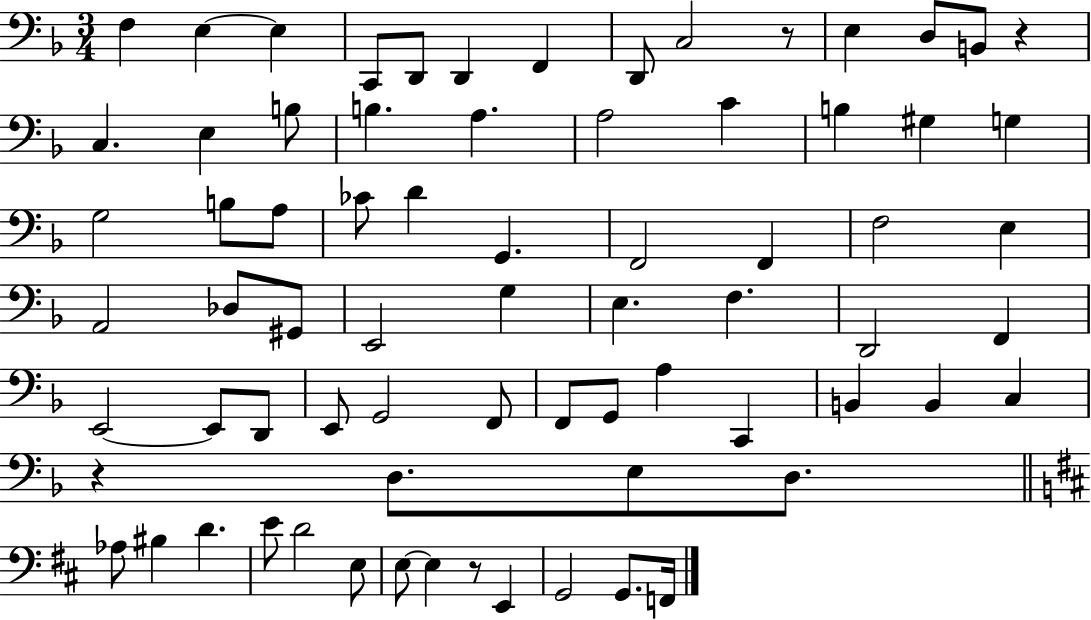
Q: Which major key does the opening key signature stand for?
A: F major